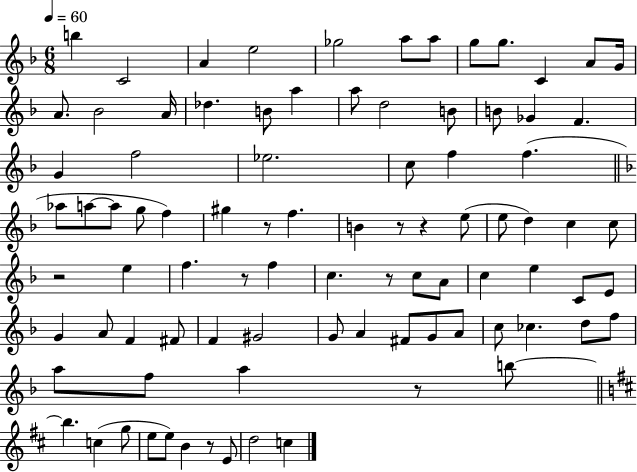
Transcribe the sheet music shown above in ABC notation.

X:1
T:
M:6/8
L:1/8
Q:1/4=60
K:F
=b2 C4 | A2 e4 | _g4 a a | g g3/2 C2 A G/2 |
A3/2 B4 A/2 | _d3 =B a2 | a d4 =B | =B _G2 F3 |
G2 f4 | _e6 | c f2 (f3 ||
K:Dm
_a =a- =a g f2) | ^g2 z f3 | =B2 z z2 (e | e d2) c2 c |
z4 e2 | f3 z f2 | c3 z c A | c2 e2 C E |
G2 A F2 ^F | F2 ^G4 | G A2 ^F G A | c _c3 d f |
a f a2 z =b- ||
K:D
b3 (=c2 g | e e) B2 z E | d4 =c2 |]